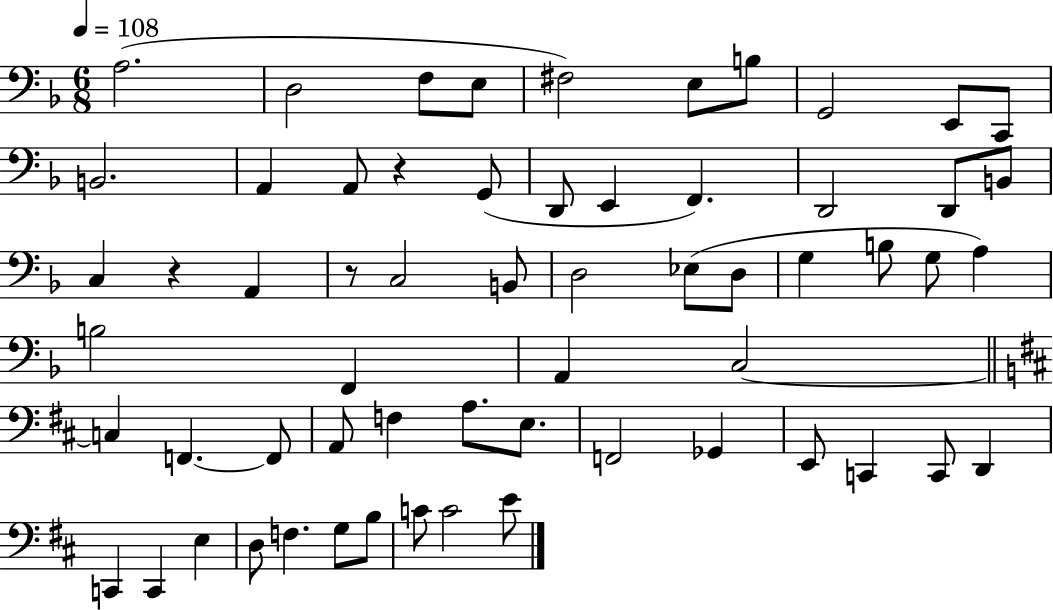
{
  \clef bass
  \numericTimeSignature
  \time 6/8
  \key f \major
  \tempo 4 = 108
  a2.( | d2 f8 e8 | fis2) e8 b8 | g,2 e,8 c,8 | \break b,2. | a,4 a,8 r4 g,8( | d,8 e,4 f,4.) | d,2 d,8 b,8 | \break c4 r4 a,4 | r8 c2 b,8 | d2 ees8( d8 | g4 b8 g8 a4) | \break b2 f,4 | a,4 c2~ | \bar "||" \break \key d \major c4 f,4.~ f,8 | a,8 f4 a8. e8. | f,2 ges,4 | e,8 c,4 c,8 d,4 | \break c,4 c,4 e4 | d8 f4. g8 b8 | c'8 c'2 e'8 | \bar "|."
}